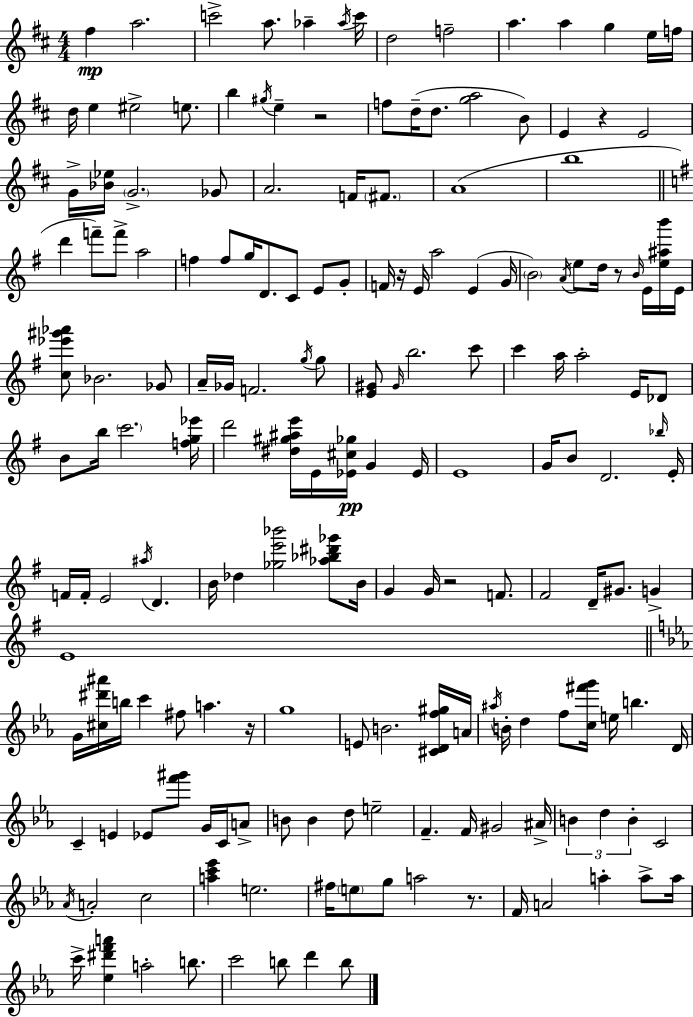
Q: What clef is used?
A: treble